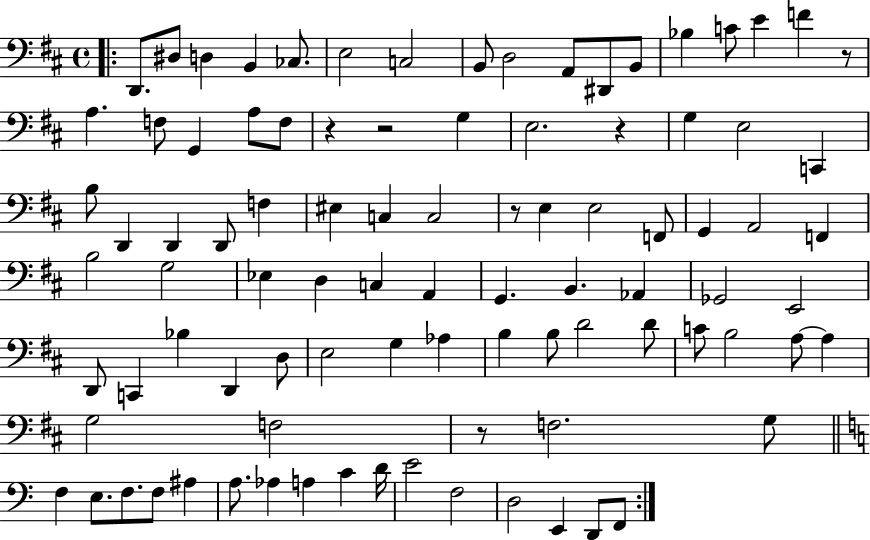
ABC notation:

X:1
T:
M:C
L:1/8
K:D clef=bass
|: D,,3/2 ^D, =D,2 B,,2 _C,3/2 | E,4 =C,4 | B,, D,4 A,, ^D,, B,, | _B,2 =C E2 =F2 z |
A,3 =F, G,,2 A, =F, | z2 z4 G,2 | E,6 z2 | G,2 E,4 =C,,2 |
B, D,,2 D,,2 D,, =F,2 | ^E,2 =C,2 =C,4 | z E,2 E,4 =F,, | G,,2 A,,4 =F,,2 |
B,4 G,4 | _E,2 D,2 =C,2 A,,2 | G,,3 B,,3 _A,,2 | _G,,4 E,,4 |
D,, =C,,2 _B,2 D,,2 D, | E,4 G,2 _A,2 | B,2 B, D4 D | =C B,4 A,- A,2 |
G,4 =F,4 | z =F,6 G, ||
K:C clef=bass
F,2 E,3/2 F,3/2 F, ^A,2 | A,3/2 _A,2 =A,2 C2 D/2 | E4 F,4 | D,4 E,,2 D,, F,, :|